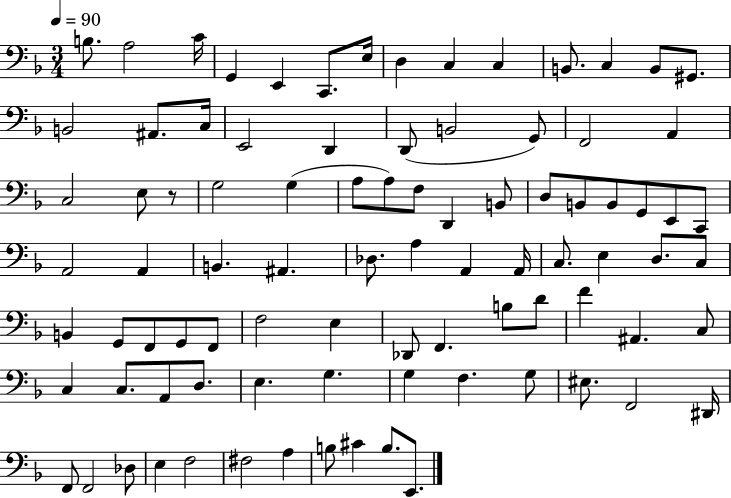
B3/e. A3/h C4/s G2/q E2/q C2/e. E3/s D3/q C3/q C3/q B2/e. C3/q B2/e G#2/e. B2/h A#2/e. C3/s E2/h D2/q D2/e B2/h G2/e F2/h A2/q C3/h E3/e R/e G3/h G3/q A3/e A3/e F3/e D2/q B2/e D3/e B2/e B2/e G2/e E2/e C2/e A2/h A2/q B2/q. A#2/q. Db3/e. A3/q A2/q A2/s C3/e. E3/q D3/e. C3/e B2/q G2/e F2/e G2/e F2/e F3/h E3/q Db2/e F2/q. B3/e D4/e F4/q A#2/q. C3/e C3/q C3/e. A2/e D3/e. E3/q. G3/q. G3/q F3/q. G3/e E#3/e. F2/h D#2/s F2/e F2/h Db3/e E3/q F3/h F#3/h A3/q B3/e C#4/q B3/e. E2/e.